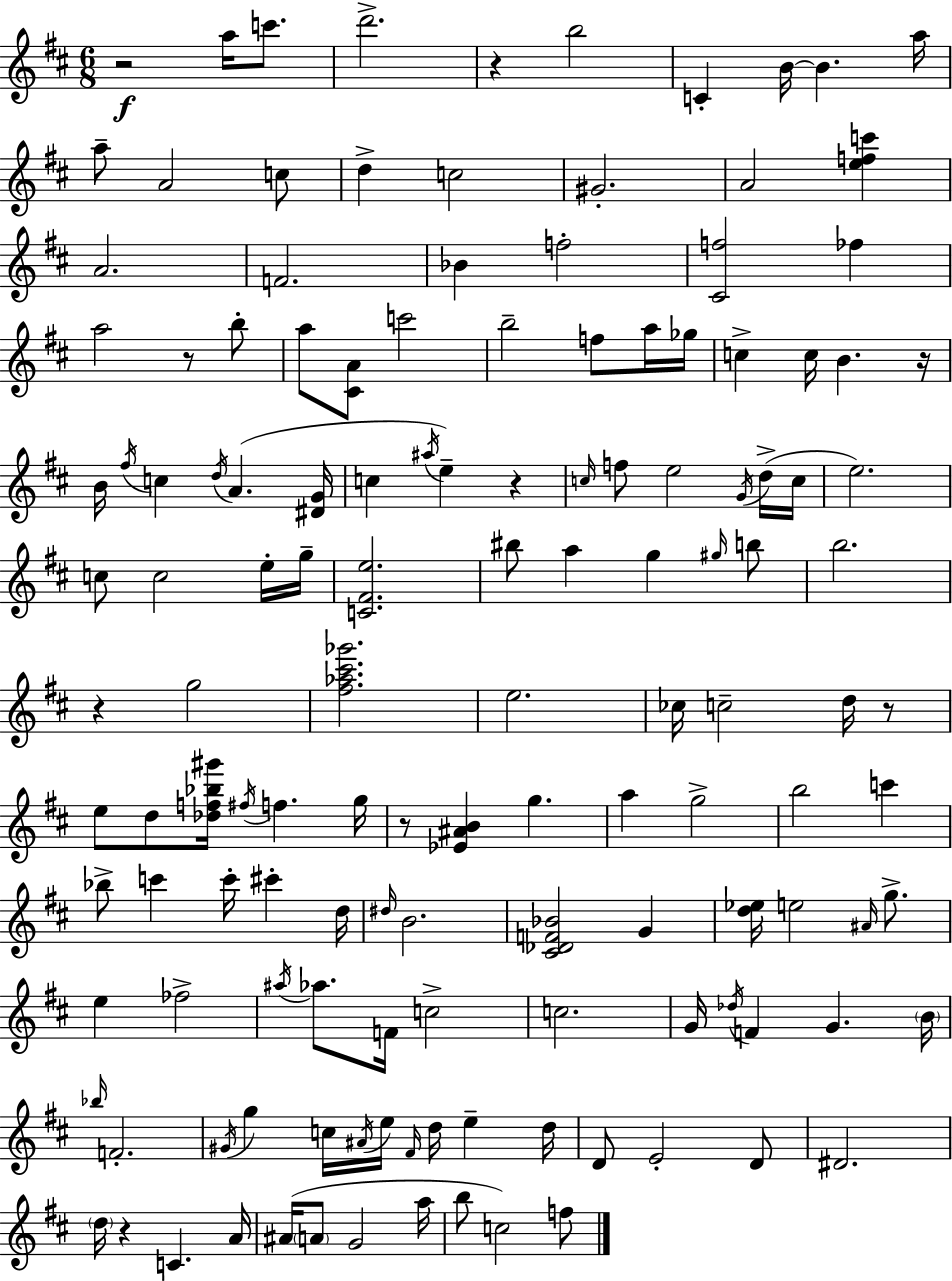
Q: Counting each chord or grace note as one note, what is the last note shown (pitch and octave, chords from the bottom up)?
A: F5